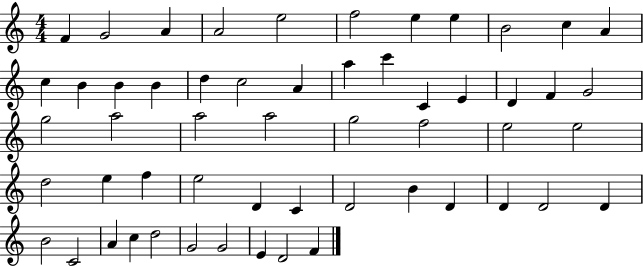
F4/q G4/h A4/q A4/h E5/h F5/h E5/q E5/q B4/h C5/q A4/q C5/q B4/q B4/q B4/q D5/q C5/h A4/q A5/q C6/q C4/q E4/q D4/q F4/q G4/h G5/h A5/h A5/h A5/h G5/h F5/h E5/h E5/h D5/h E5/q F5/q E5/h D4/q C4/q D4/h B4/q D4/q D4/q D4/h D4/q B4/h C4/h A4/q C5/q D5/h G4/h G4/h E4/q D4/h F4/q